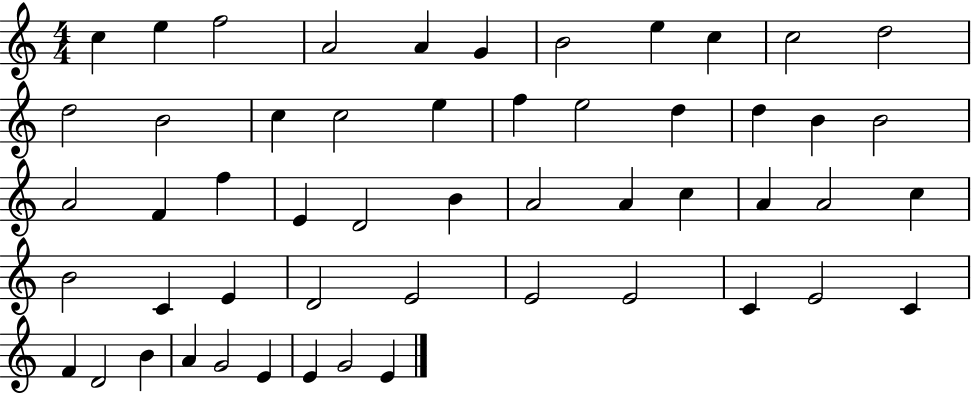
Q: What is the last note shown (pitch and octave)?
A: E4